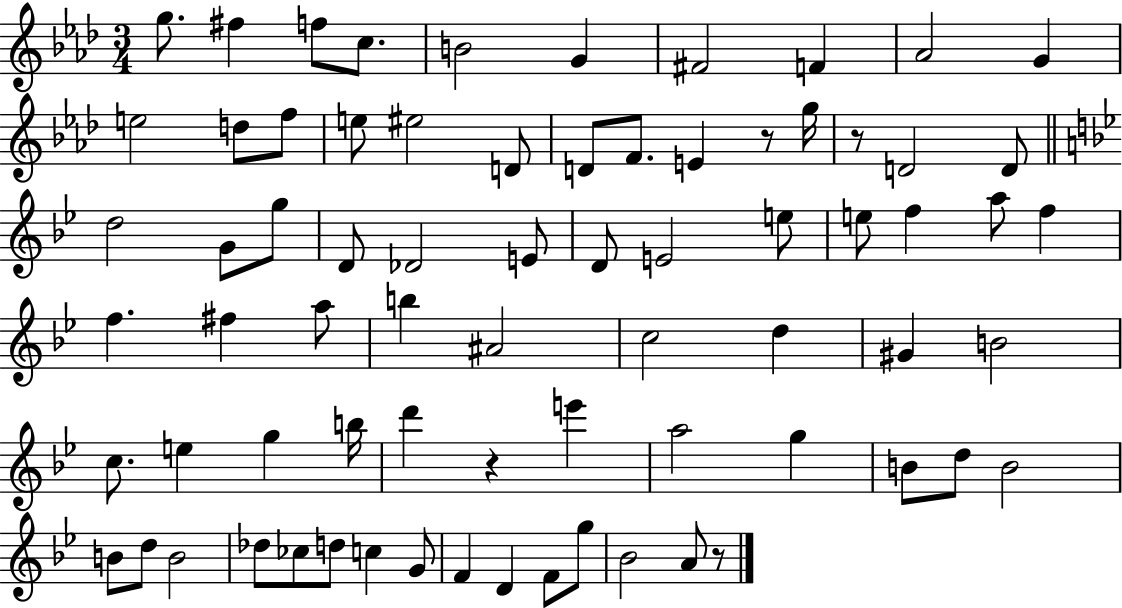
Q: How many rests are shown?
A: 4